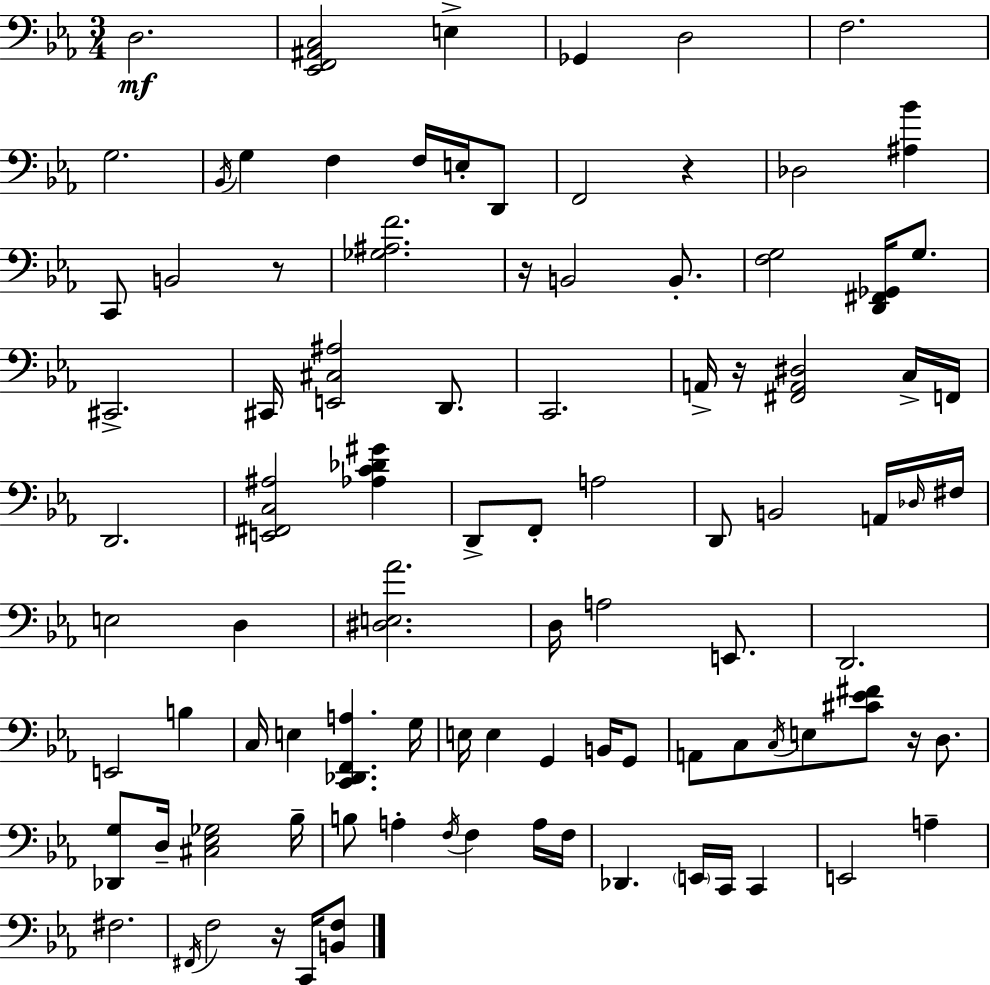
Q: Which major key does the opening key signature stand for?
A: Eb major